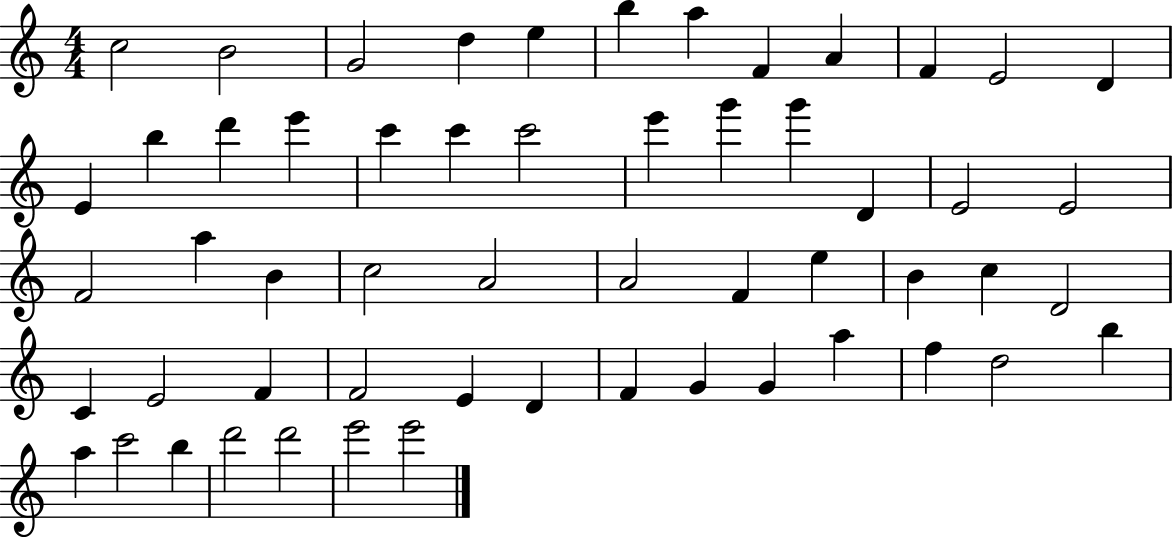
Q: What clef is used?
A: treble